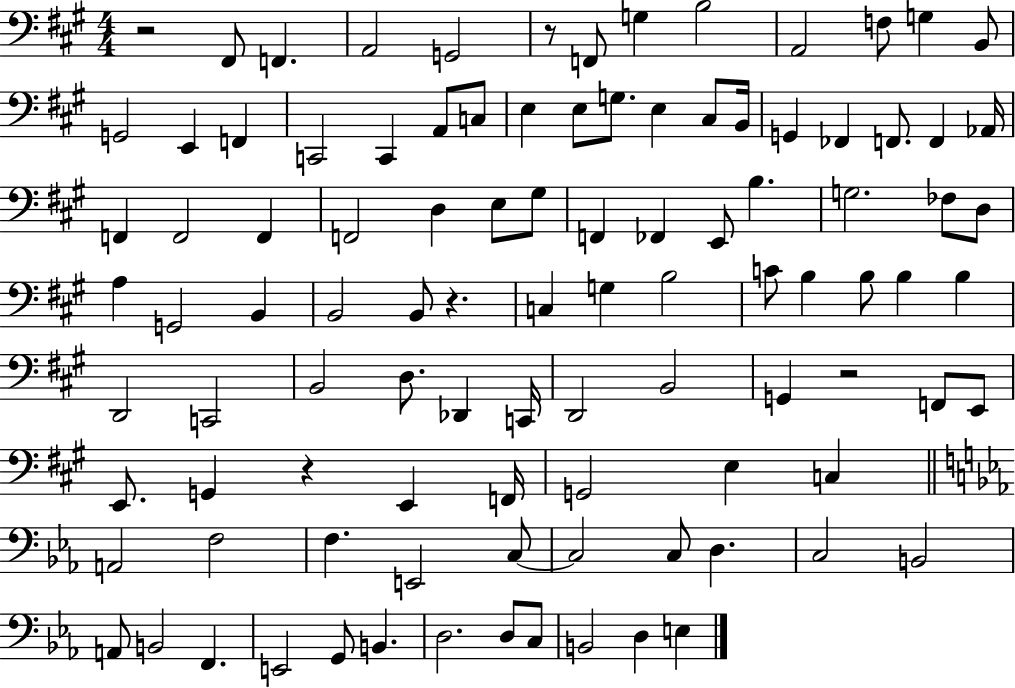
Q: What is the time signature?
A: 4/4